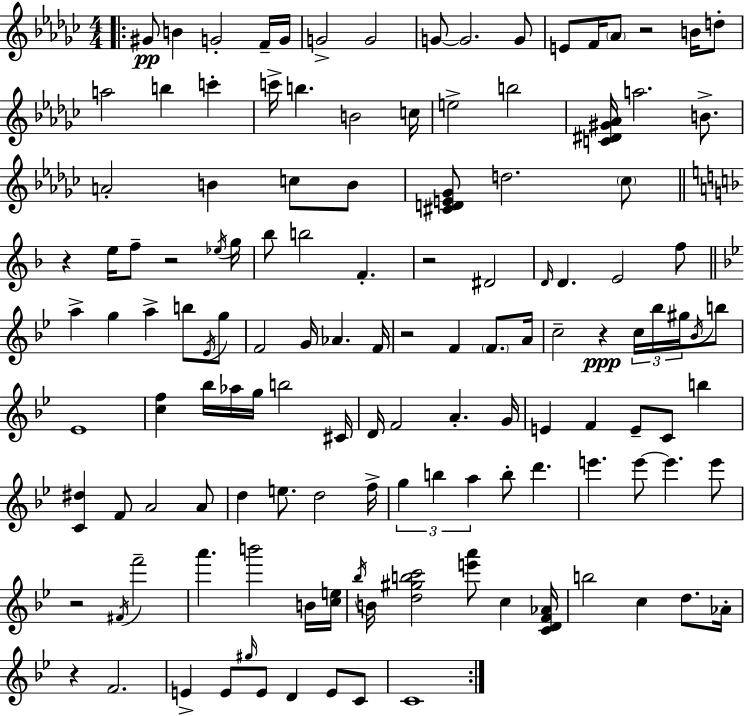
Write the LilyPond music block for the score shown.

{
  \clef treble
  \numericTimeSignature
  \time 4/4
  \key ees \minor
  \repeat volta 2 { \bar ".|:" gis'8\pp b'4 g'2-. f'16-- g'16 | g'2-> g'2 | g'8~ g'2. g'8 | e'8 f'16 \parenthesize aes'8 r2 b'16 d''8-. | \break a''2 b''4 c'''4-. | c'''16-> b''4. b'2 c''16 | e''2-> b''2 | <c' dis' gis' aes'>16 a''2. b'8.-> | \break a'2-. b'4 c''8 b'8 | <cis' d' e' ges'>8 d''2. \parenthesize ces''8 | \bar "||" \break \key f \major r4 e''16 f''8-- r2 \acciaccatura { ees''16 } g''16 | bes''8 b''2 f'4.-. | r2 dis'2 | \grace { d'16 } d'4. e'2 f''8 | \break \bar "||" \break \key g \minor a''4-> g''4 a''4-> b''8 \acciaccatura { ees'16 } g''8 | f'2 g'16 aes'4. f'16 | r2 f'4 \parenthesize f'8. a'16 | c''2-- r4\ppp \tuplet 3/2 { c''16 bes''16 gis''16 } \acciaccatura { bes'16 } b''8 | \break ees'1 | <c'' f''>4 bes''16 aes''16 g''16 b''2 cis'16 | d'16 f'2 a'4.-. g'16 | e'4 f'4 e'8-- c'8 b''4 | \break <c' dis''>4 f'8 a'2 a'8 | d''4 e''8. d''2 f''16-> | \tuplet 3/2 { g''4 b''4 a''4 } b''8-. d'''4. | e'''4. e'''8~ e'''4. e'''8 | \break r2 \acciaccatura { fis'16 } f'''2-- | a'''4. b'''2 b'16 <c'' e''>16 | \acciaccatura { bes''16 } b'16 <d'' gis'' b'' c'''>2 <e''' a'''>8 c''4 <c' d' f' aes'>16 | b''2 c''4 d''8. aes'16-. | \break r4 f'2. | e'4-> e'8 \grace { gis''16 } e'8 d'4 e'8 c'8 | c'1 | }
}